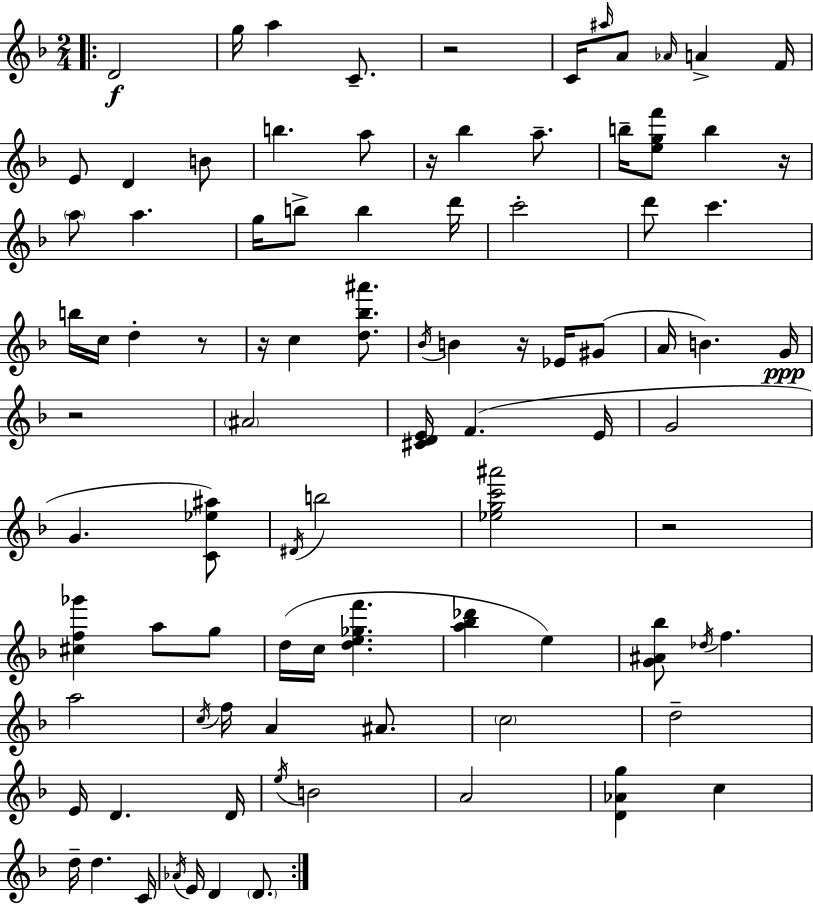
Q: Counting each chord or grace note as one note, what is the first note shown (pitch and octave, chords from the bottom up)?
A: D4